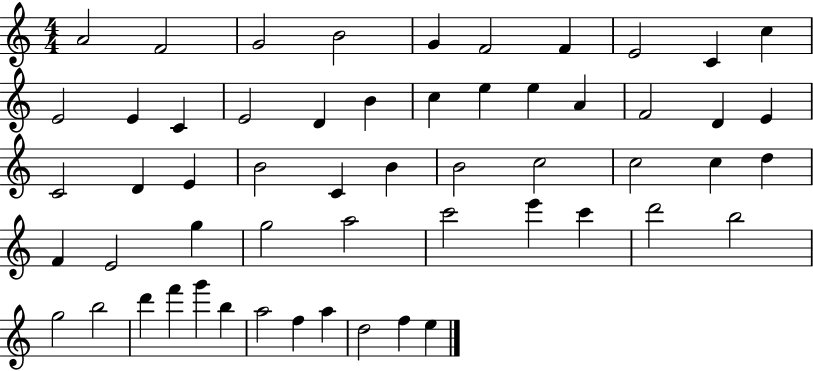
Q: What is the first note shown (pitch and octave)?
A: A4